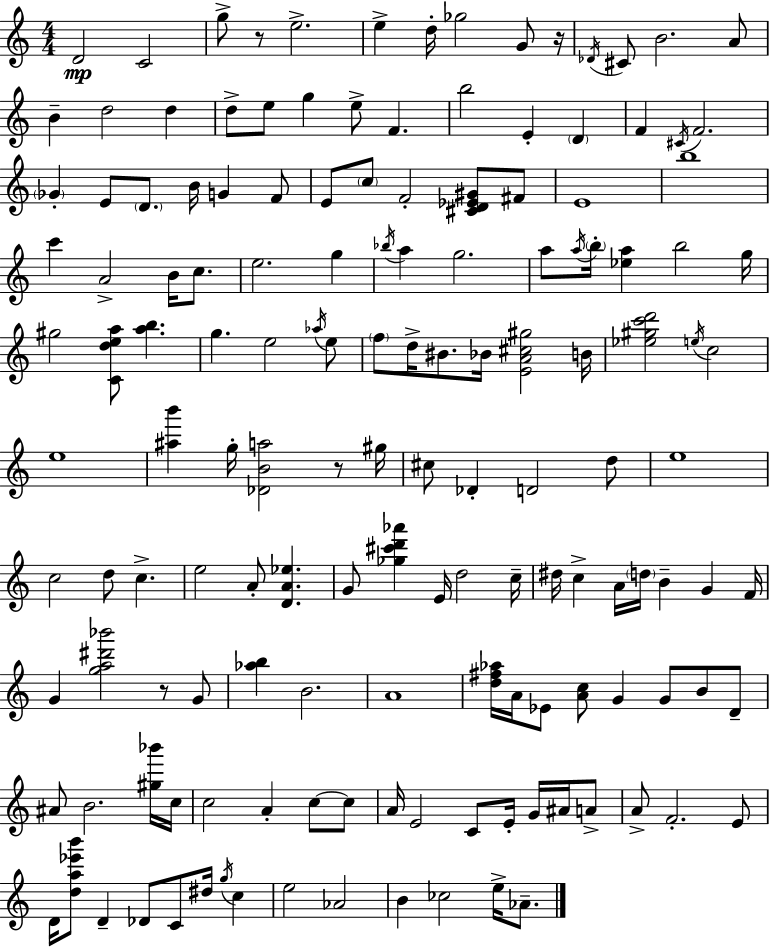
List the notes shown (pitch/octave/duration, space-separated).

D4/h C4/h G5/e R/e E5/h. E5/q D5/s Gb5/h G4/e R/s {Db4/s} C#4/e B4/h. A4/e B4/q D5/h D5/q D5/e E5/e G5/q E5/e F4/q. B5/h E4/q D4/q F4/q {C#4/s} F4/h. Gb4/q E4/e D4/e. B4/s G4/q F4/e E4/e C5/e F4/h [C#4,D4,Eb4,G#4]/e F#4/e E4/w B5/w C6/q A4/h B4/s C5/e. E5/h. G5/q {Bb5/s} A5/q G5/h. A5/e {A5/s} B5/s [Eb5,A5]/q B5/h G5/s G#5/h [C4,D5,E5,A5]/e [A5,B5]/q. G5/q. E5/h {Ab5/s} E5/e F5/e D5/s B#4/e. Bb4/s [E4,A4,C#5,G#5]/h B4/s [Eb5,G#5,C6,D6]/h {E5/s} C5/h E5/w [A#5,B6]/q G5/s [Db4,B4,A5]/h R/e G#5/s C#5/e Db4/q D4/h D5/e E5/w C5/h D5/e C5/q. E5/h A4/e [D4,A4,Eb5]/q. G4/e [Gb5,C#6,D6,Ab6]/q E4/s D5/h C5/s D#5/s C5/q A4/s D5/s B4/q G4/q F4/s G4/q [G5,A5,D#6,Bb6]/h R/e G4/e [Ab5,B5]/q B4/h. A4/w [D5,F#5,Ab5]/s A4/s Eb4/e [A4,C5]/e G4/q G4/e B4/e D4/e A#4/e B4/h. [G#5,Bb6]/s C5/s C5/h A4/q C5/e C5/e A4/s E4/h C4/e E4/s G4/s A#4/s A4/e A4/e F4/h. E4/e D4/s [D5,A5,Eb6,B6]/e D4/q Db4/e C4/e D#5/s {G5/s} C5/q E5/h Ab4/h B4/q Cb5/h E5/s Ab4/e.